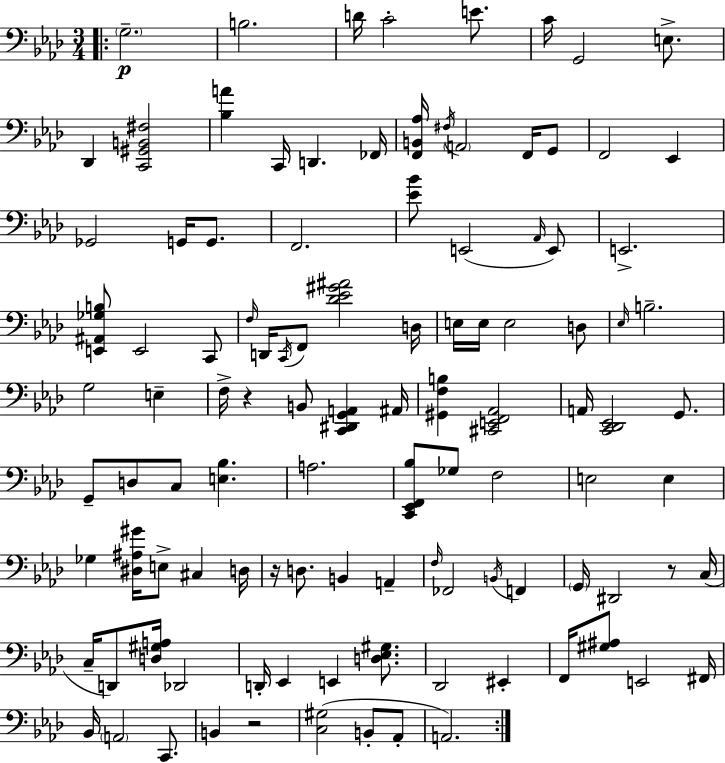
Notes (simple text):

G3/h. B3/h. D4/s C4/h E4/e. C4/s G2/h E3/e. Db2/q [C2,G#2,B2,F#3]/h [Bb3,A4]/q C2/s D2/q. Fb2/s [F2,B2,Ab3]/s {F#3/s} A2/h F2/s G2/e F2/h Eb2/q Gb2/h G2/s G2/e. F2/h. [Eb4,Bb4]/e E2/h {Ab2/s} E2/e E2/h. [E2,A#2,Gb3,B3]/e E2/h C2/e {F3/s} D2/s {C2/s} F2/e [Db4,Eb4,G#4,A#4]/h D3/s E3/s E3/s E3/h D3/e {Eb3/s} B3/h. G3/h E3/q F3/s R/q B2/e [C2,D#2,G2,A2]/q A#2/s [G#2,F3,B3]/q [C#2,E2,F2,Ab2]/h A2/s [C2,Db2,Eb2]/h G2/e. G2/e D3/e C3/e [E3,Bb3]/q. A3/h. [C2,Eb2,F2,Bb3]/e Gb3/e F3/h E3/h E3/q Gb3/q [D#3,A#3,G#4]/s E3/e C#3/q D3/s R/s D3/e. B2/q A2/q {F3/s} Fb2/h {B2/s} F2/q G2/s D#2/h R/e C3/s C3/s D2/e [D3,G#3,A3]/s Db2/h D2/s Eb2/q E2/q [D3,Eb3,G#3]/e. Db2/h E#2/q F2/s [G#3,A#3]/e E2/h F#2/s Bb2/s A2/h C2/e. B2/q R/h [C3,G#3]/h B2/e Ab2/e A2/h.